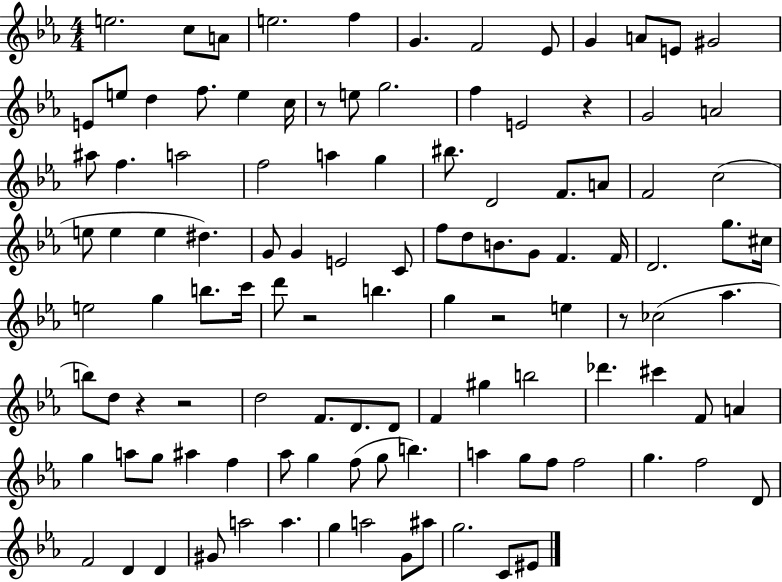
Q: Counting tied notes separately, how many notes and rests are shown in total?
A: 113